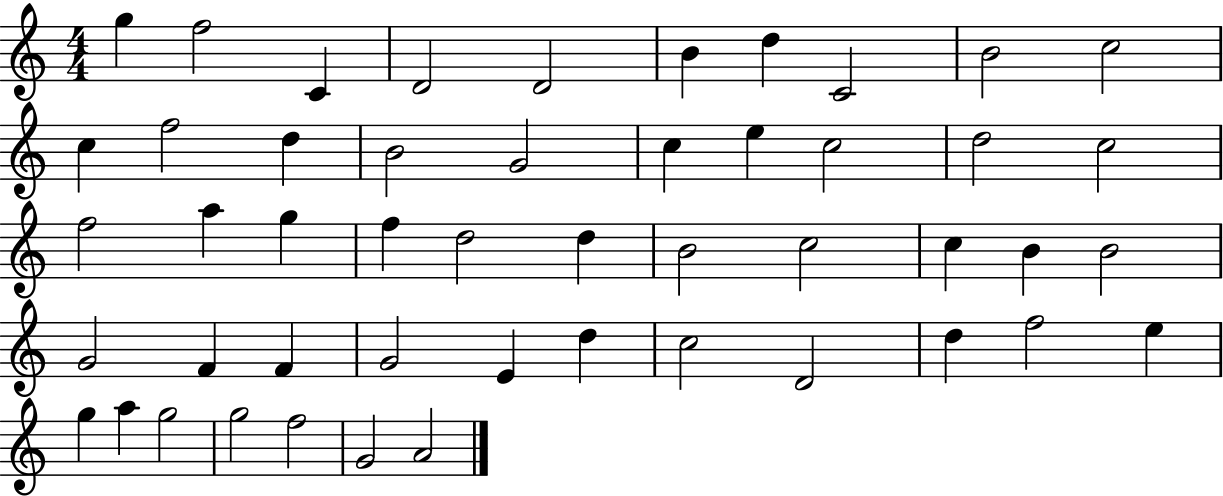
{
  \clef treble
  \numericTimeSignature
  \time 4/4
  \key c \major
  g''4 f''2 c'4 | d'2 d'2 | b'4 d''4 c'2 | b'2 c''2 | \break c''4 f''2 d''4 | b'2 g'2 | c''4 e''4 c''2 | d''2 c''2 | \break f''2 a''4 g''4 | f''4 d''2 d''4 | b'2 c''2 | c''4 b'4 b'2 | \break g'2 f'4 f'4 | g'2 e'4 d''4 | c''2 d'2 | d''4 f''2 e''4 | \break g''4 a''4 g''2 | g''2 f''2 | g'2 a'2 | \bar "|."
}